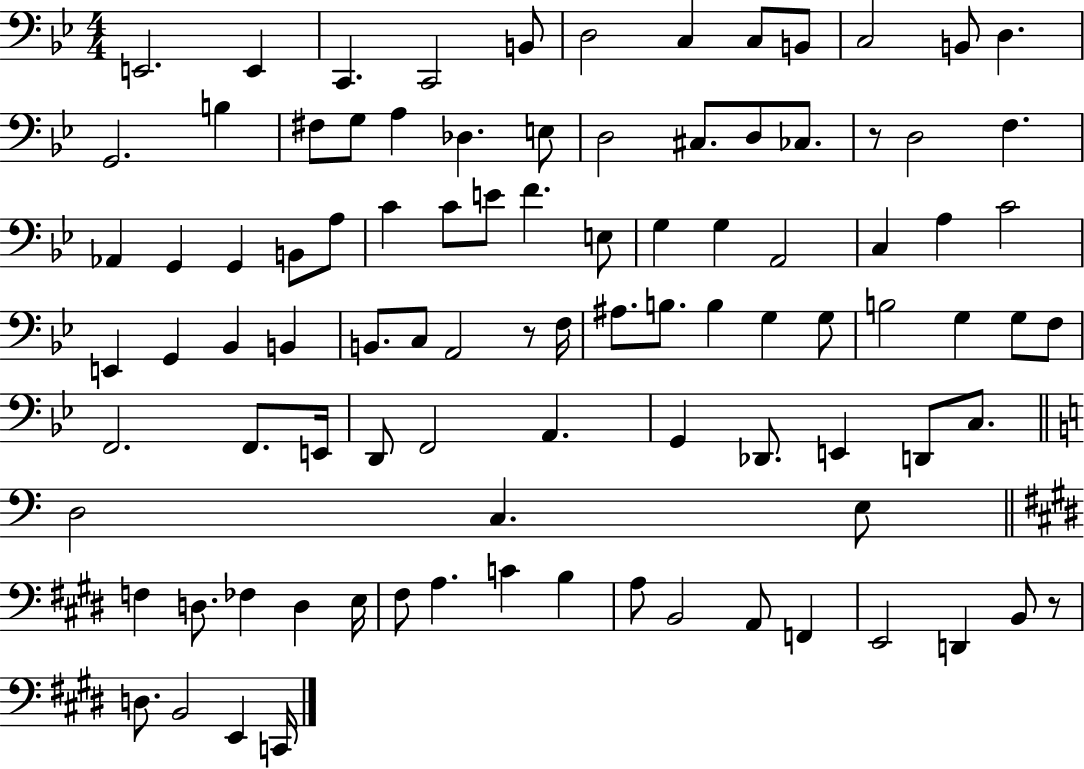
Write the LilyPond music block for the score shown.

{
  \clef bass
  \numericTimeSignature
  \time 4/4
  \key bes \major
  e,2. e,4 | c,4. c,2 b,8 | d2 c4 c8 b,8 | c2 b,8 d4. | \break g,2. b4 | fis8 g8 a4 des4. e8 | d2 cis8. d8 ces8. | r8 d2 f4. | \break aes,4 g,4 g,4 b,8 a8 | c'4 c'8 e'8 f'4. e8 | g4 g4 a,2 | c4 a4 c'2 | \break e,4 g,4 bes,4 b,4 | b,8. c8 a,2 r8 f16 | ais8. b8. b4 g4 g8 | b2 g4 g8 f8 | \break f,2. f,8. e,16 | d,8 f,2 a,4. | g,4 des,8. e,4 d,8 c8. | \bar "||" \break \key c \major d2 c4. e8 | \bar "||" \break \key e \major f4 d8. fes4 d4 e16 | fis8 a4. c'4 b4 | a8 b,2 a,8 f,4 | e,2 d,4 b,8 r8 | \break d8. b,2 e,4 c,16 | \bar "|."
}